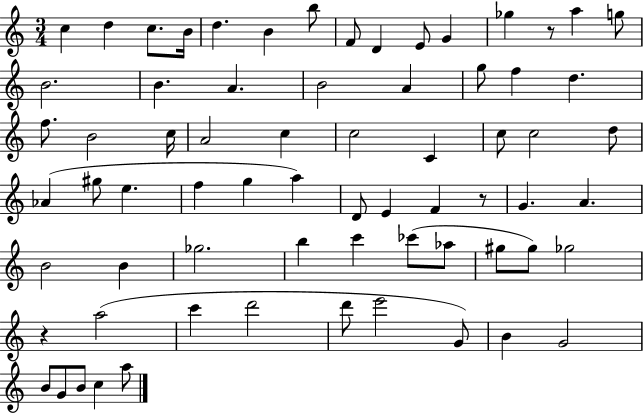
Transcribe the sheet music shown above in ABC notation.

X:1
T:
M:3/4
L:1/8
K:C
c2 d2 c3/2 B/2 | d3 B2 b | F D2 E G2 | _g2 z a2 =g |
B6 | B3 A3 | B4 A2 | g f2 d3 |
f3/2 B4 c/2 | A4 c2 | c4 C2 | c c4 d |
(_A2 ^g e3 | f2 g2 a2) | D E2 F2 z | G3 A3 |
B4 B2 | _g6 | b2 c'2 (_c' _a | ^g ^g) _g4 |
z2 (a4 | c'2 d'4 | d' e'4 G) | B2 G4 |
B G B c2 a |]